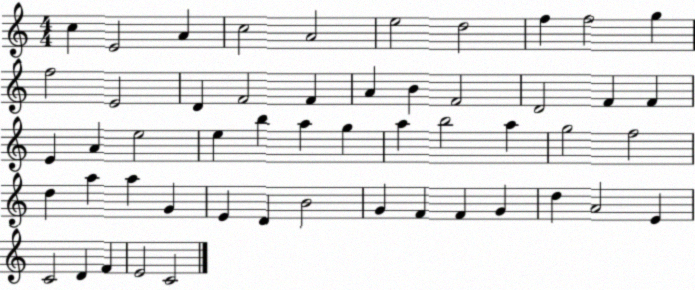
X:1
T:
M:4/4
L:1/8
K:C
c2 E4 A2 | c4 A4 | e4 d4 | f2 f4 g2 |
f4 E4 | D2 F4 F2 | A2 B2 F4 | D4 F2 F2 |
E2 A2 e4 | e2 b2 a2 g2 | a2 b4 a2 | g4 f4 |
d2 a2 a2 G2 | E2 D2 B4 | G2 F2 F2 G2 | d2 A4 E2 |
C4 D2 F2 | E4 C4 |]